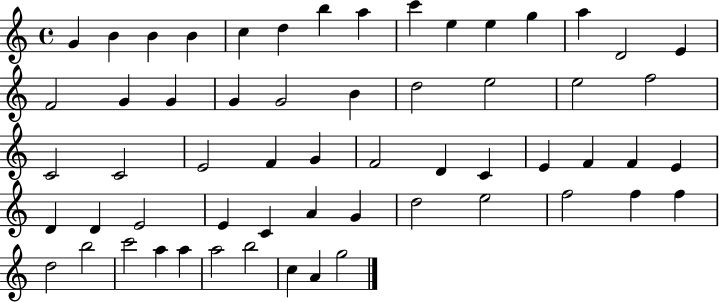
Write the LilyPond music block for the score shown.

{
  \clef treble
  \time 4/4
  \defaultTimeSignature
  \key c \major
  g'4 b'4 b'4 b'4 | c''4 d''4 b''4 a''4 | c'''4 e''4 e''4 g''4 | a''4 d'2 e'4 | \break f'2 g'4 g'4 | g'4 g'2 b'4 | d''2 e''2 | e''2 f''2 | \break c'2 c'2 | e'2 f'4 g'4 | f'2 d'4 c'4 | e'4 f'4 f'4 e'4 | \break d'4 d'4 e'2 | e'4 c'4 a'4 g'4 | d''2 e''2 | f''2 f''4 f''4 | \break d''2 b''2 | c'''2 a''4 a''4 | a''2 b''2 | c''4 a'4 g''2 | \break \bar "|."
}